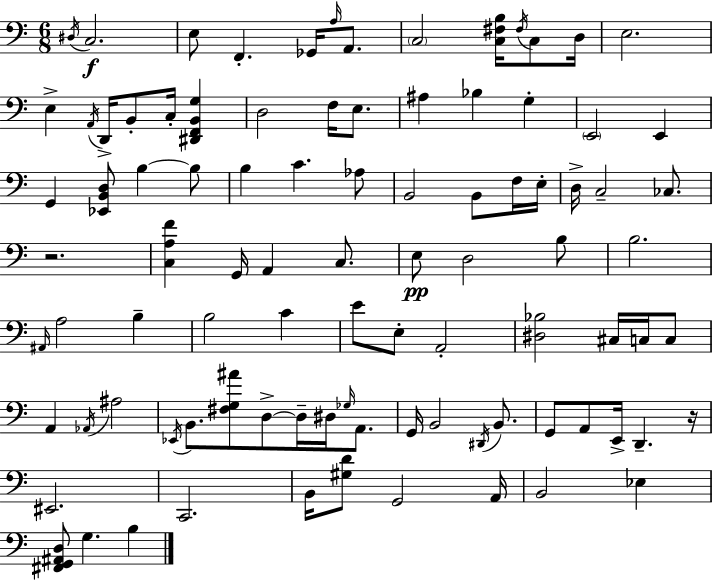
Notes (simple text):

{D#3/s} C3/h. E3/e F2/q. Gb2/s {A3/s} A2/e. C3/h [C3,F#3,B3]/s {F#3/s} C3/e D3/s E3/h. E3/q {A2/s} D2/s B2/e C3/s [D#2,F2,B2,G3]/q D3/h F3/s E3/e. A#3/q Bb3/q G3/q E2/h E2/q G2/q [Eb2,B2,D3]/e B3/q B3/e B3/q C4/q. Ab3/e B2/h B2/e F3/s E3/s D3/s C3/h Cb3/e. R/h. [C3,A3,F4]/q G2/s A2/q C3/e. E3/e D3/h B3/e B3/h. {A#2/s} A3/h B3/q B3/h C4/q E4/e E3/e A2/h [D#3,Bb3]/h C#3/s C3/s C3/e A2/q {Ab2/s} A#3/h {Eb2/s} B2/e. [F#3,G3,A#4]/e D3/e D3/s D#3/s {Gb3/s} A2/e. G2/s B2/h {D#2/s} B2/e. G2/e A2/e E2/s D2/q. R/s E#2/h. C2/h. B2/s [G#3,D4]/e G2/h A2/s B2/h Eb3/q [F#2,G2,A#2,D3]/e G3/q. B3/q